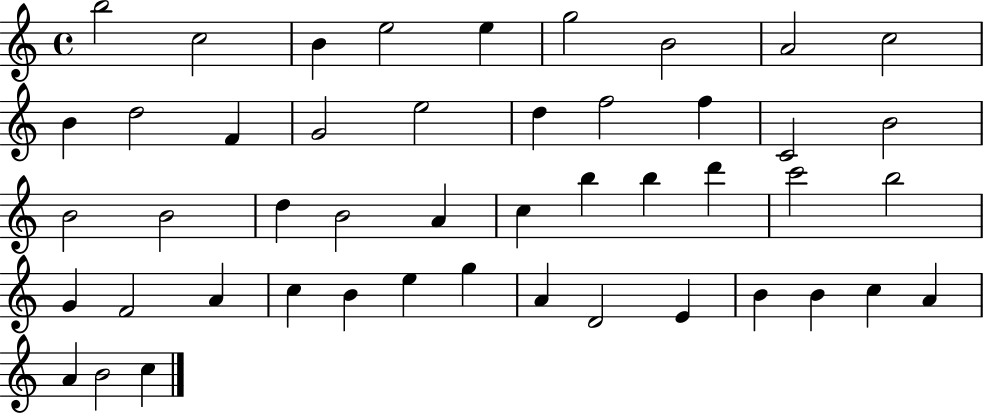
{
  \clef treble
  \time 4/4
  \defaultTimeSignature
  \key c \major
  b''2 c''2 | b'4 e''2 e''4 | g''2 b'2 | a'2 c''2 | \break b'4 d''2 f'4 | g'2 e''2 | d''4 f''2 f''4 | c'2 b'2 | \break b'2 b'2 | d''4 b'2 a'4 | c''4 b''4 b''4 d'''4 | c'''2 b''2 | \break g'4 f'2 a'4 | c''4 b'4 e''4 g''4 | a'4 d'2 e'4 | b'4 b'4 c''4 a'4 | \break a'4 b'2 c''4 | \bar "|."
}